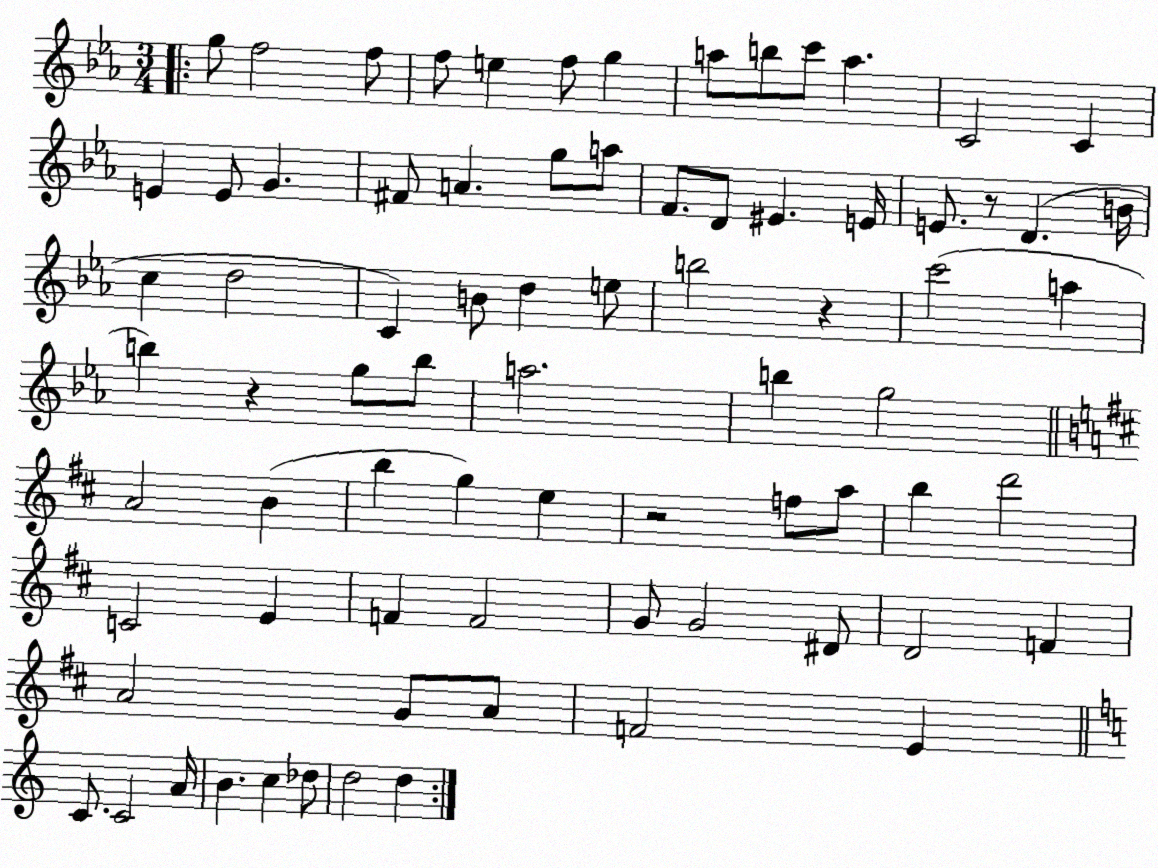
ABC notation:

X:1
T:
M:3/4
L:1/8
K:Eb
|: g f4 f | f =e2 f g2 | =a =b c' =a3 | C4 C2 |
=E2 =E G3 | ^F =A3 g =a | F3/2 D ^E3 =E/2 | =E3/2 z (D3 =B/2 |
c2 d4 | C2) =B d2 =e | =b4 z2 | (c'4 =a2 |
=b2) z2 g =b | =a6 | =b2 g4 ||
K:D
A4 (B2 | b2 g2) e2 | z4 =f a | b2 d'4 |
=C4 E2 | =F2 =F4 | G G4 ^D | D4 =F2 |
A4 G A | =F4 E2 ||
K:C
C3/2 C4 A/2 | B3 c2 _d | d4 d2 :|